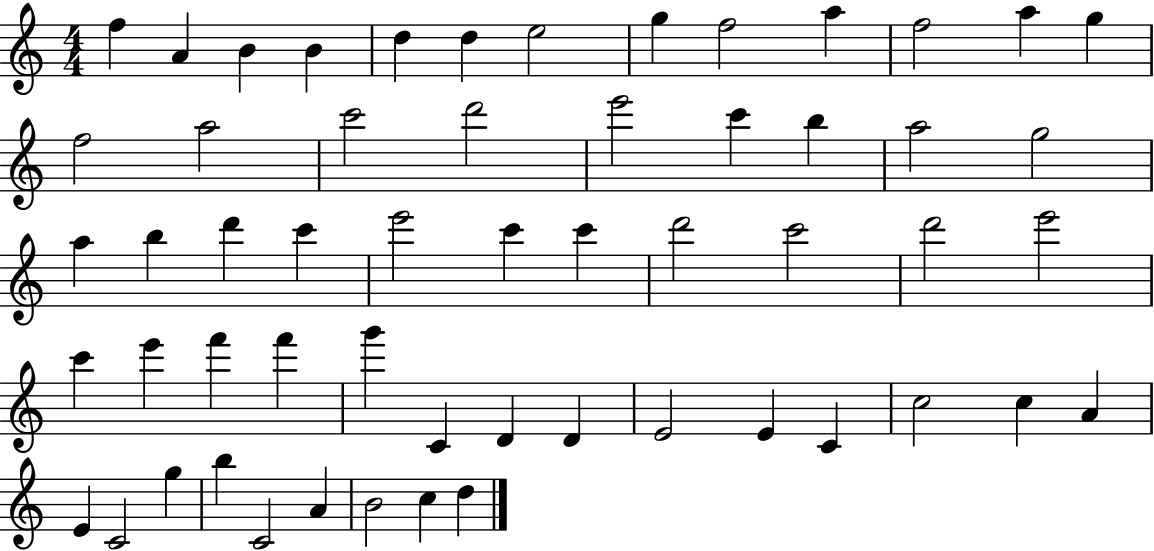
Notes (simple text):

F5/q A4/q B4/q B4/q D5/q D5/q E5/h G5/q F5/h A5/q F5/h A5/q G5/q F5/h A5/h C6/h D6/h E6/h C6/q B5/q A5/h G5/h A5/q B5/q D6/q C6/q E6/h C6/q C6/q D6/h C6/h D6/h E6/h C6/q E6/q F6/q F6/q G6/q C4/q D4/q D4/q E4/h E4/q C4/q C5/h C5/q A4/q E4/q C4/h G5/q B5/q C4/h A4/q B4/h C5/q D5/q